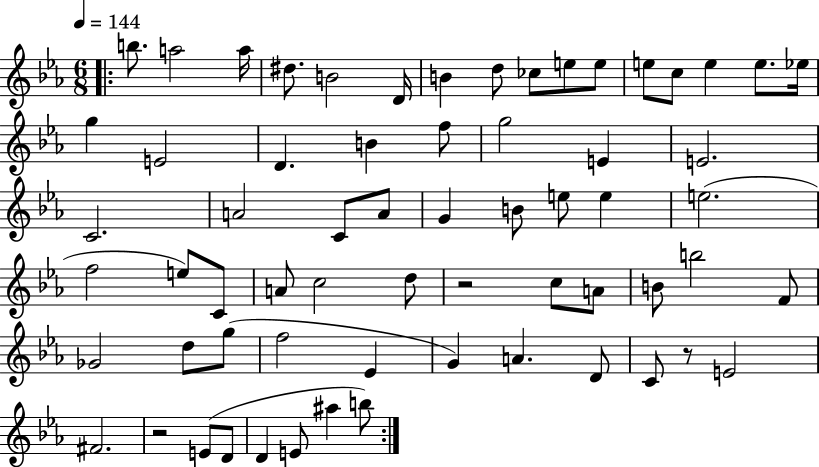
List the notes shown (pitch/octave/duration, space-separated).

B5/e. A5/h A5/s D#5/e. B4/h D4/s B4/q D5/e Cb5/e E5/e E5/e E5/e C5/e E5/q E5/e. Eb5/s G5/q E4/h D4/q. B4/q F5/e G5/h E4/q E4/h. C4/h. A4/h C4/e A4/e G4/q B4/e E5/e E5/q E5/h. F5/h E5/e C4/e A4/e C5/h D5/e R/h C5/e A4/e B4/e B5/h F4/e Gb4/h D5/e G5/e F5/h Eb4/q G4/q A4/q. D4/e C4/e R/e E4/h F#4/h. R/h E4/e D4/e D4/q E4/e A#5/q B5/e